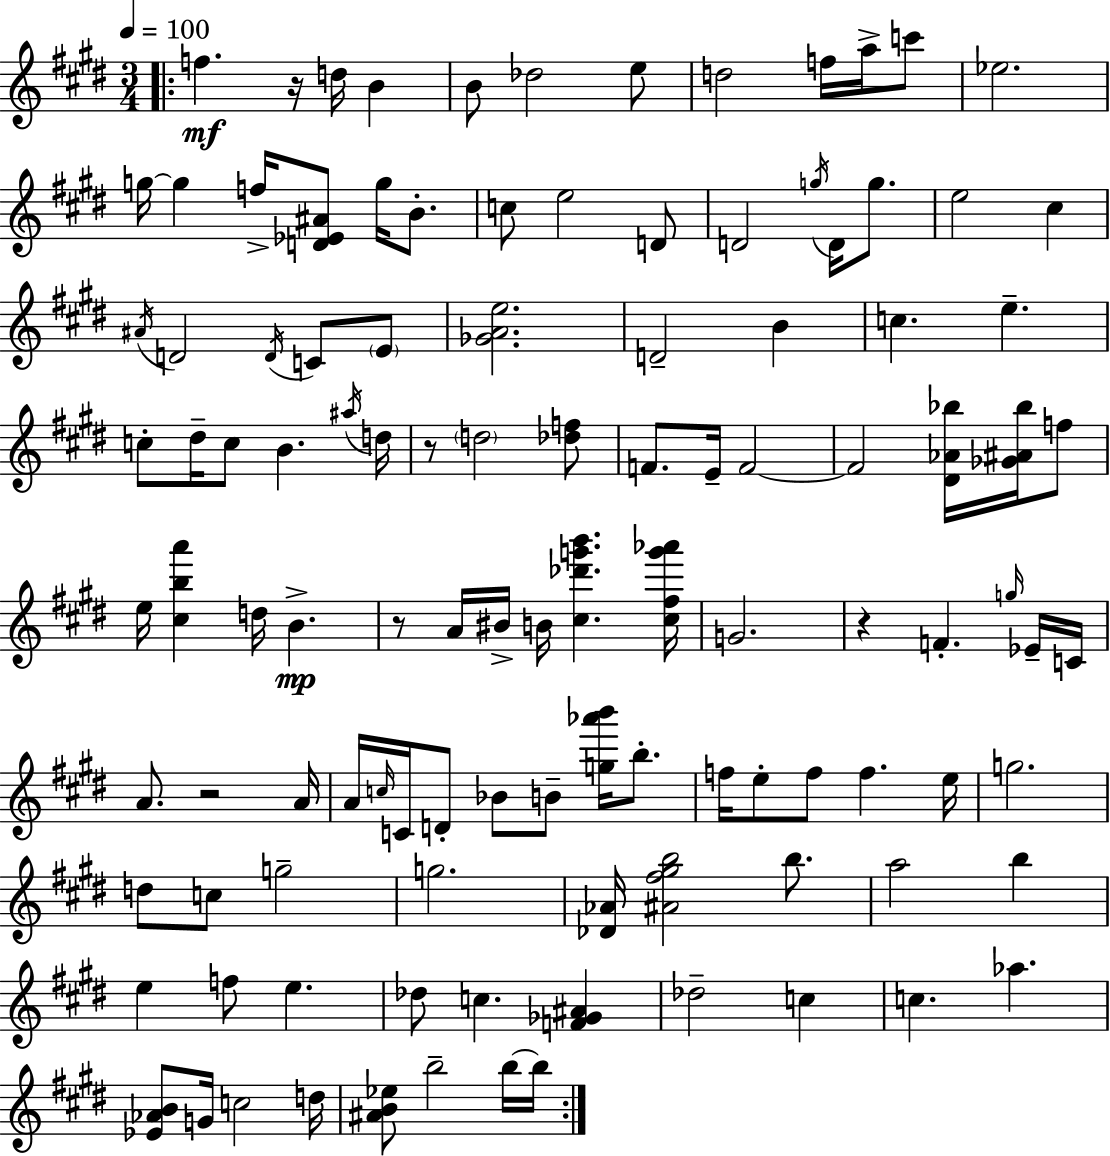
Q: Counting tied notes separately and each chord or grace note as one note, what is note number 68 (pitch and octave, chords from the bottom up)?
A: A4